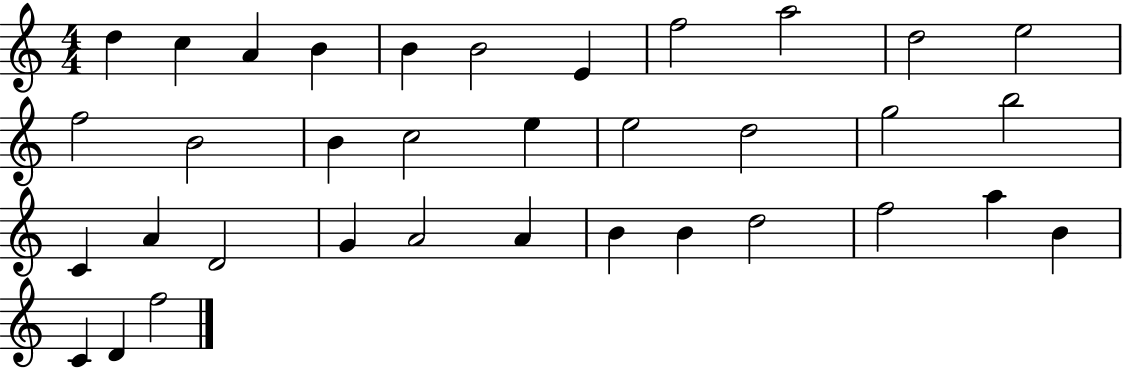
X:1
T:
M:4/4
L:1/8
K:C
d2 c2 A2 B2 | B2 B4 E2 | f4 a4 | d4 e4 |
f4 B4 | B2 c4 e2 | e4 d4 | g4 b4 |
C2 A2 D4 | G2 A4 A2 | B2 B2 d4 | f4 a2 B2 |
C2 D2 f4 |]